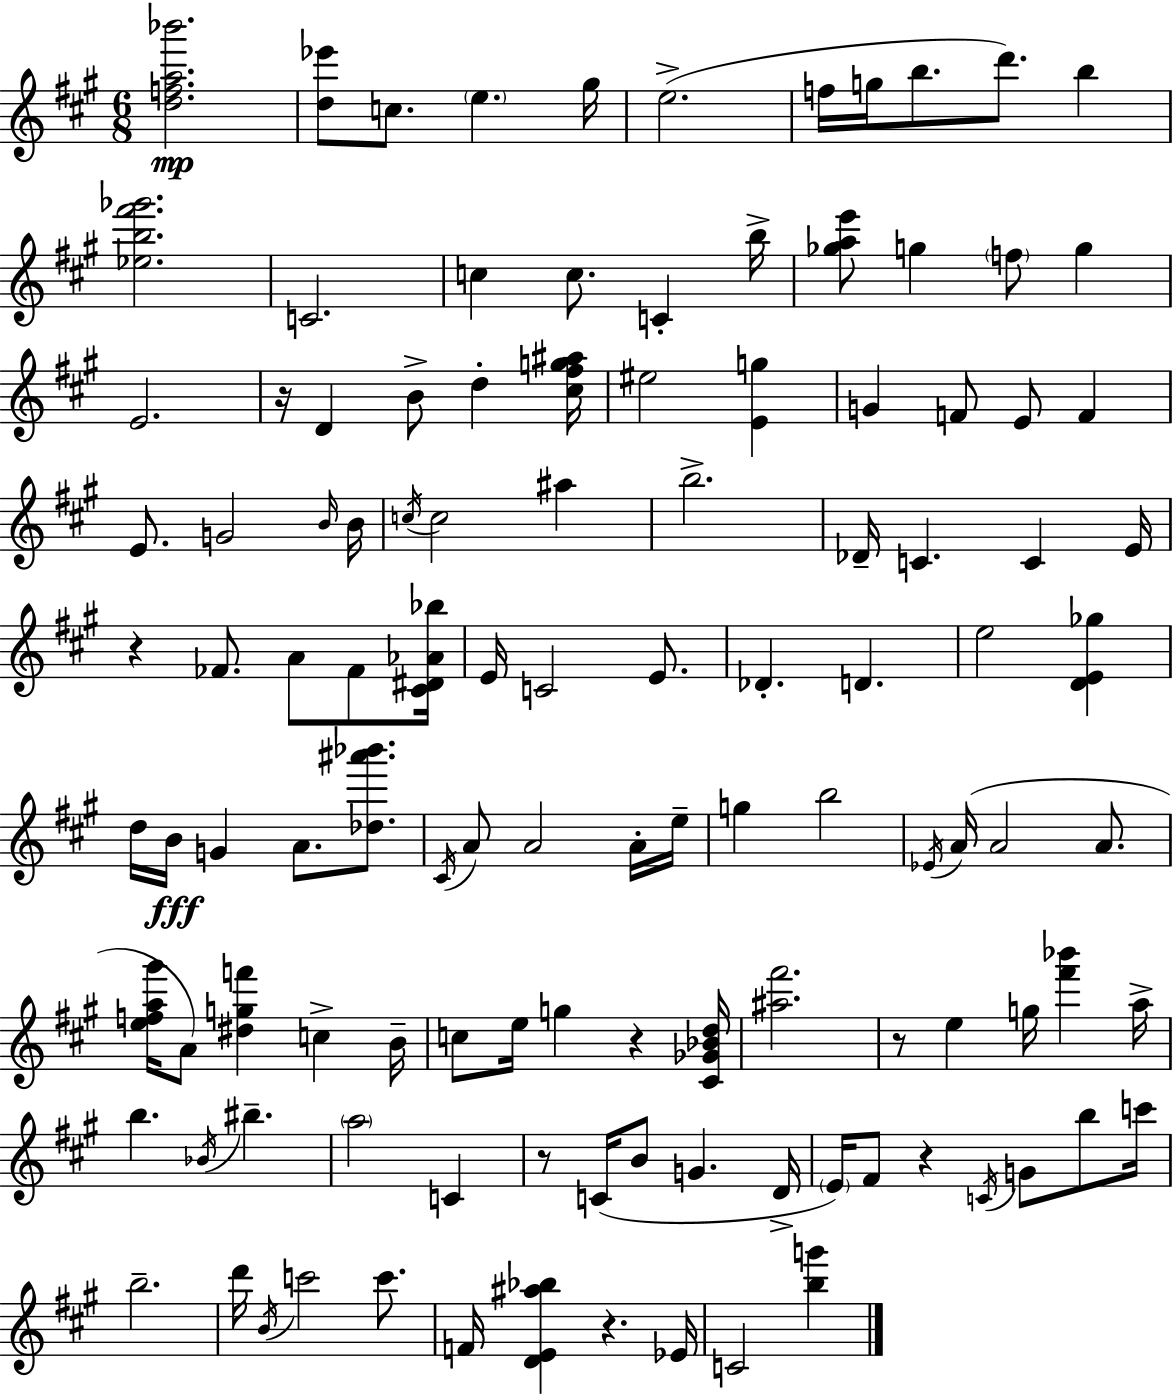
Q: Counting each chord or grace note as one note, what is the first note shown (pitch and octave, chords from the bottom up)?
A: [D5,F5,A5,Bb6]